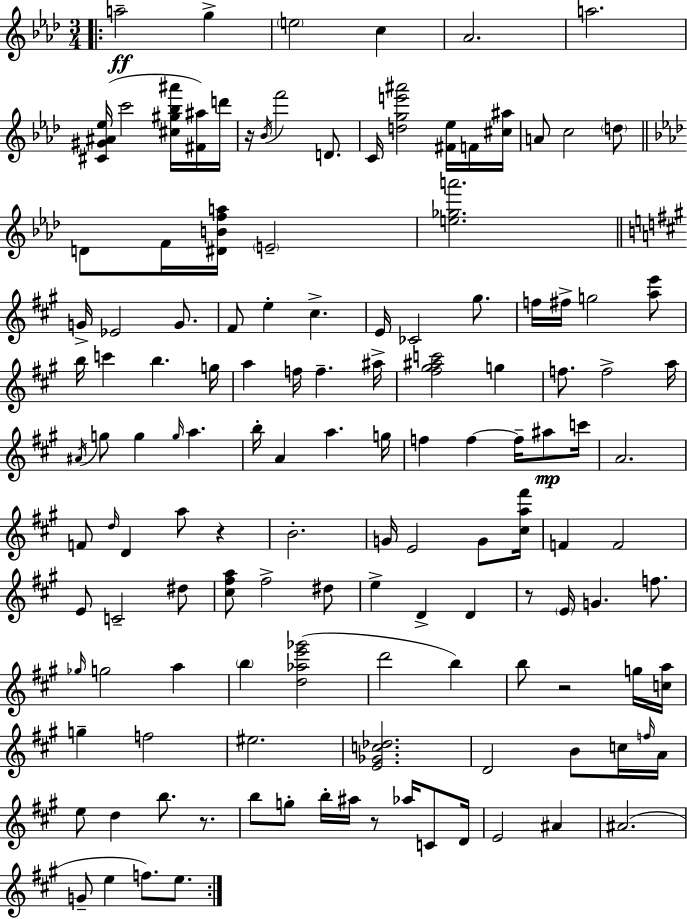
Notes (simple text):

A5/h G5/q E5/h C5/q Ab4/h. A5/h. [C#4,G#4,A#4,Eb5]/s C6/h [C#5,G#5,Bb5,A#6]/s [F#4,A#5]/s D6/s R/s {Bb4/s} F6/h D4/e. C4/s [D5,G5,E6,A#6]/h [F#4,Eb5]/s F4/s [C#5,A#5]/s A4/e C5/h D5/e D4/e F4/s [D#4,B4,F5,A5]/s E4/h [E5,Gb5,A6]/h. G4/s Eb4/h G4/e. F#4/e E5/q C#5/q. E4/s Cb4/h G#5/e. F5/s F#5/s G5/h [A5,E6]/e B5/s C6/q B5/q. G5/s A5/q F5/s F5/q. A#5/s [F#5,G#5,A#5,C6]/h G5/q F5/e. F5/h A5/s {A#4/s} G5/e G5/q {G5/s} A5/q. B5/s A4/q A5/q. G5/s F5/q F5/q F5/s A#5/e C6/s A4/h. F4/e {D5/s} D4/q A5/e R/q B4/h. G4/s E4/h G4/e [C#5,A5,F#6]/s F4/q F4/h E4/e C4/h D#5/e [C#5,F#5,A5]/e F#5/h D#5/e E5/q D4/q D4/q R/e E4/s G4/q. F5/e. {Gb5/s} G5/h A5/q B5/q [D5,Ab5,E6,Gb6]/h D6/h B5/q B5/e R/h G5/s [C5,A5]/s G5/q F5/h E#5/h. [E4,Gb4,C5,Db5]/h. D4/h B4/e C5/s {F5/s} A4/s E5/e D5/q B5/e. R/e. B5/e G5/e B5/s A#5/s R/e Ab5/s C4/e D4/s E4/h A#4/q A#4/h. G4/e E5/q F5/e. E5/e.